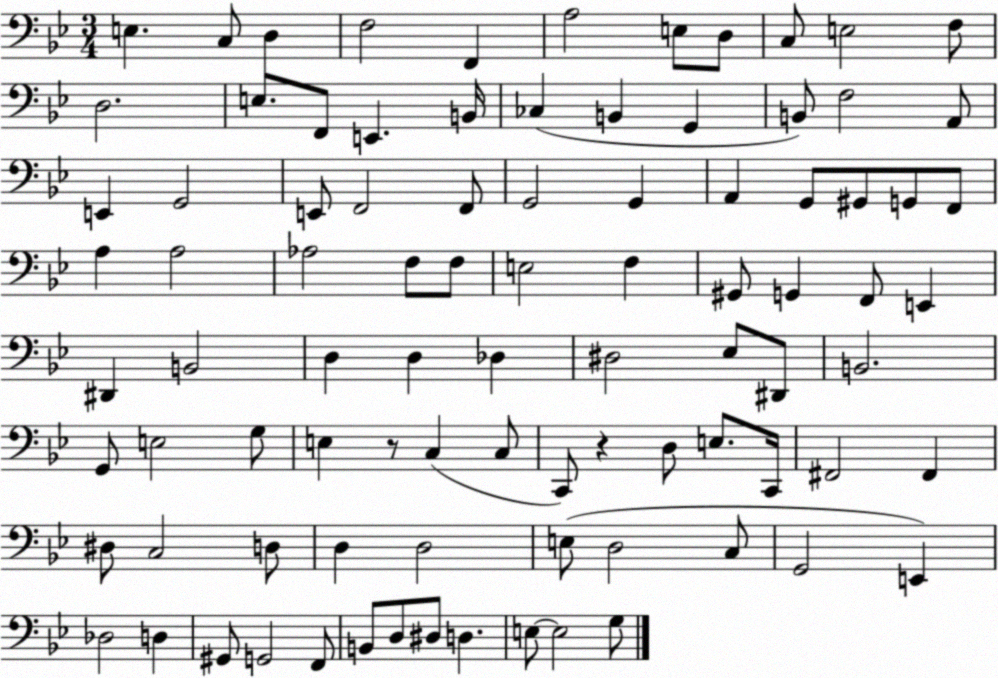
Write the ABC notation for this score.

X:1
T:
M:3/4
L:1/8
K:Bb clef=bass
=E,3 C, D,2 | F,4 F,,2 | A,4 =E, D, | C, =E,4 F, |
D,6 | =E,3/2 F,, =E,,3 =B,,/2 | (_C,2 =B,,2 G,,2 | =B,,) F,4 A,, |
=E,,2 G,,4 | =E,, F,,4 F,, | G,,4 G,,2 | A,,2 G,, ^G,, =G,, F,, |
A,2 A,4 | _A,4 F, F, | =E,4 F,2 | ^G,, =G,,2 F,, =E,,2 |
^D,,2 =B,,4 | D,2 D,2 _D,2 | ^D,4 E, ^D,, | =B,,6 |
G,, =E,4 G, | =E,2 z (C,2 C, | C,,) z2 D, =E,3/2 C,,/2 | ^F,,4 ^F,,2 |
^D, C,4 =D, | D,2 D,4 | (=E, D,4 C, | G,,4 =E,,2) |
_D,4 =D,2 | ^G,, =G,,4 F,, | =B,, D, ^D, =D,3 | =E,- =E,4 G, |]